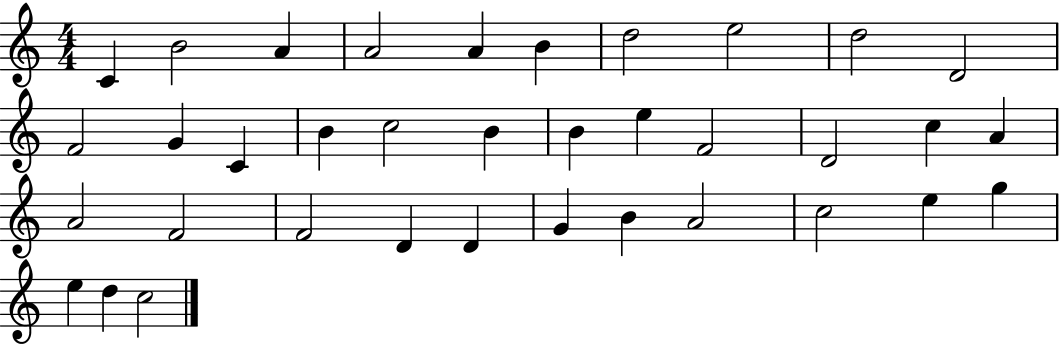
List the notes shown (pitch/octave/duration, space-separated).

C4/q B4/h A4/q A4/h A4/q B4/q D5/h E5/h D5/h D4/h F4/h G4/q C4/q B4/q C5/h B4/q B4/q E5/q F4/h D4/h C5/q A4/q A4/h F4/h F4/h D4/q D4/q G4/q B4/q A4/h C5/h E5/q G5/q E5/q D5/q C5/h